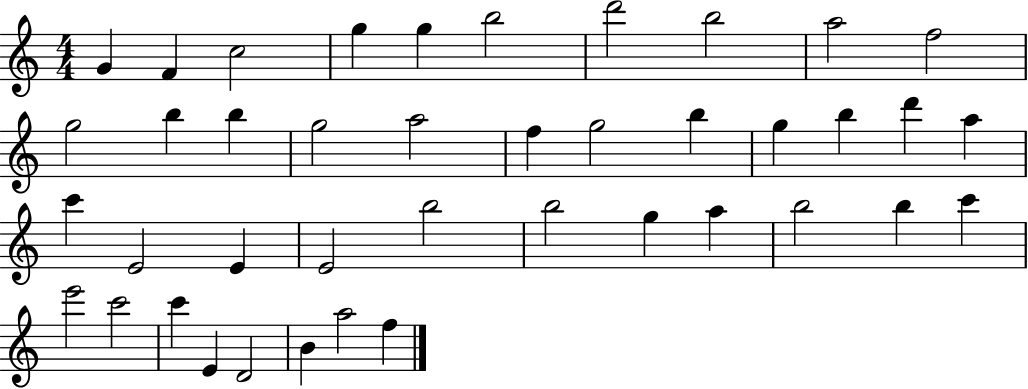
G4/q F4/q C5/h G5/q G5/q B5/h D6/h B5/h A5/h F5/h G5/h B5/q B5/q G5/h A5/h F5/q G5/h B5/q G5/q B5/q D6/q A5/q C6/q E4/h E4/q E4/h B5/h B5/h G5/q A5/q B5/h B5/q C6/q E6/h C6/h C6/q E4/q D4/h B4/q A5/h F5/q